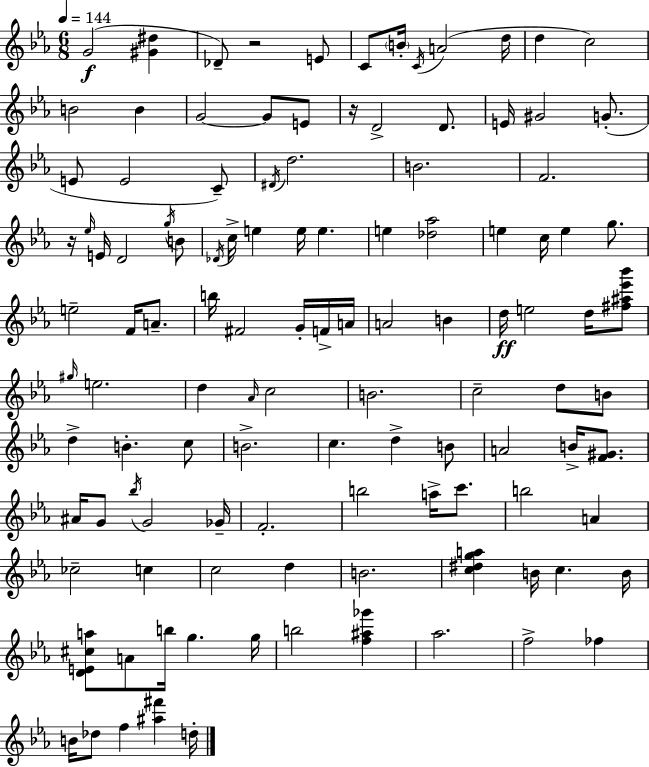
{
  \clef treble
  \numericTimeSignature
  \time 6/8
  \key c \minor
  \tempo 4 = 144
  g'2(\f <gis' dis''>4 | des'8--) r2 e'8 | c'8 \parenthesize b'16-. \acciaccatura { c'16 } a'2( d''16 | d''4 c''2) | \break b'2 b'4 | g'2~ g'8 e'8 | r16 d'2-> d'8. | e'16 gis'2 g'8.-.( | \break e'8 e'2 c'8--) | \acciaccatura { dis'16 } d''2. | b'2. | f'2. | \break r16 \grace { ees''16 } e'16 d'2 \acciaccatura { g''16 } b'8 | \acciaccatura { des'16 } c''16-> e''4 e''16 e''4. | e''4 <des'' aes''>2 | e''4 c''16 e''4 g''8. | \break e''2-- f'16 a'8.-- | b''16 fis'2 g'16-. f'16-> a'16 | a'2 b'4 | d''16\ff e''2 d''16 <fis'' ais'' ees''' bes'''>8 | \break \grace { gis''16 } e''2. | d''4 \grace { aes'16 } c''2 | b'2. | c''2-- d''8 b'8 | \break d''4-> b'4.-. c''8 | b'2.-> | c''4. d''4-> b'8 | a'2 b'16-> <f' gis'>8. | \break ais'16 g'8 \acciaccatura { bes''16 } g'2 ges'16-- | f'2.-. | b''2 a''16-> c'''8. | b''2 a'4 | \break ces''2-- c''4 | c''2 d''4 | b'2. | <c'' dis'' g'' a''>4 b'16 c''4. b'16 | \break <d' e' cis'' a''>8 a'8 b''16 g''4. g''16 | b''2 <f'' ais'' ges'''>4 | aes''2. | f''2-> fes''4 | \break b'16 des''8 f''4 <ais'' fis'''>4 d''16-. | \bar "|."
}